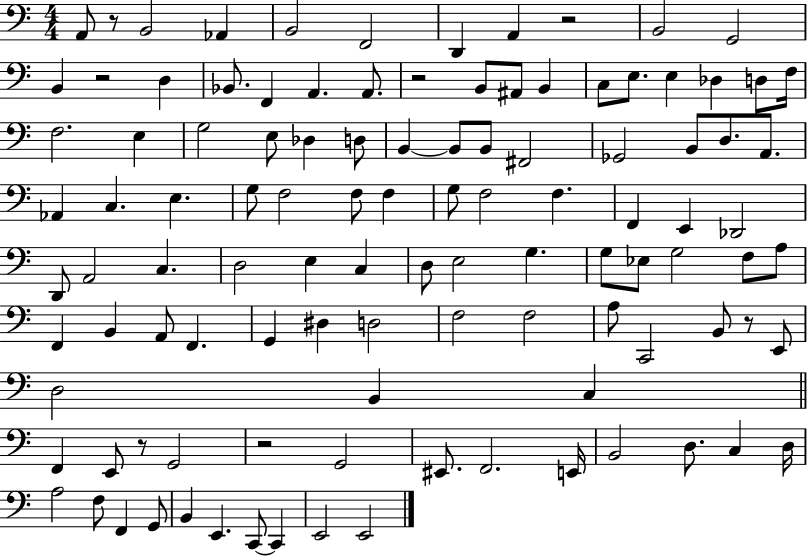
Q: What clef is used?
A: bass